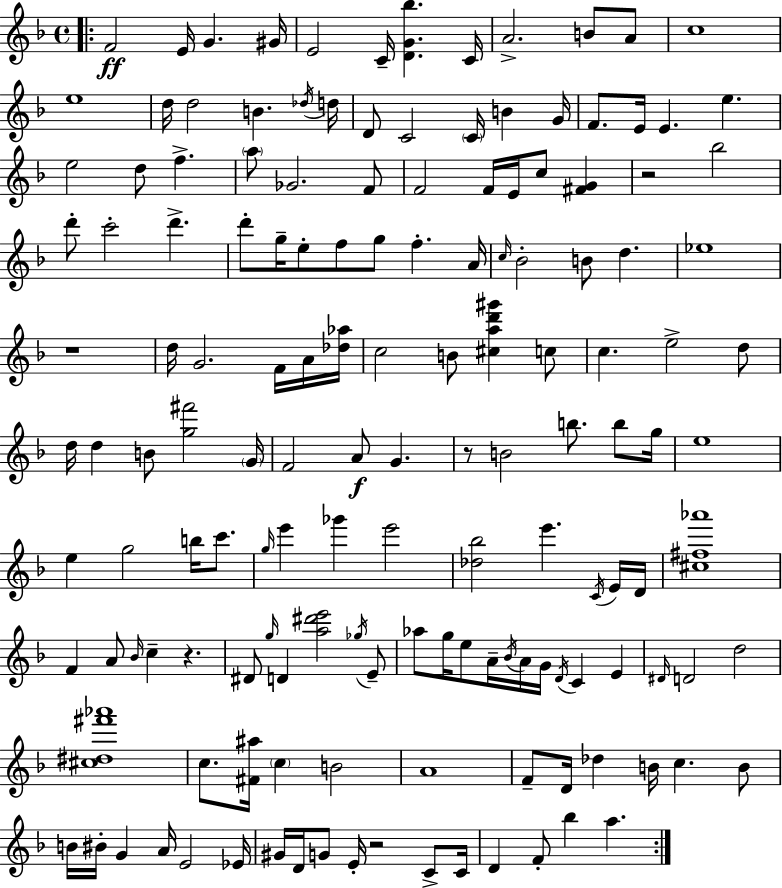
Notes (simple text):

F4/h E4/s G4/q. G#4/s E4/h C4/s [D4,G4,Bb5]/q. C4/s A4/h. B4/e A4/e C5/w E5/w D5/s D5/h B4/q. {Db5/s} D5/s D4/e C4/h C4/s B4/q G4/s F4/e. E4/s E4/q. E5/q. E5/h D5/e F5/q. A5/e Gb4/h. F4/e F4/h F4/s E4/s C5/e [F#4,G4]/q R/h Bb5/h D6/e C6/h D6/q. D6/e G5/s E5/e F5/e G5/e F5/q. A4/s {C5/s} Bb4/h B4/e D5/q. Eb5/w R/w D5/s G4/h. F4/s A4/s [Db5,Ab5]/s C5/h B4/e [C#5,A5,D6,G#6]/q C5/e C5/q. E5/h D5/e D5/s D5/q B4/e [G5,F#6]/h G4/s F4/h A4/e G4/q. R/e B4/h B5/e. B5/e G5/s E5/w E5/q G5/h B5/s C6/e. {G5/s} E6/q Gb6/q E6/h [Db5,Bb5]/h E6/q. {C4/s} E4/s D4/s [C#5,F#5,Ab6]/w F4/q A4/e {Bb4/s} C5/q R/q. D#4/e {G5/s} D4/q [A5,D#6,E6]/h {Gb5/s} E4/e Ab5/e G5/s E5/e A4/s {Bb4/s} A4/s G4/s {D4/s} C4/q E4/q {D#4/s} D4/h D5/h [C#5,D#5,F#6,Ab6]/w C5/e. [F#4,A#5]/s C5/q B4/h A4/w F4/e D4/s Db5/q B4/s C5/q. B4/e B4/s B#4/s G4/q A4/s E4/h Eb4/s G#4/s D4/s G4/e E4/s R/h C4/e C4/s D4/q F4/e Bb5/q A5/q.